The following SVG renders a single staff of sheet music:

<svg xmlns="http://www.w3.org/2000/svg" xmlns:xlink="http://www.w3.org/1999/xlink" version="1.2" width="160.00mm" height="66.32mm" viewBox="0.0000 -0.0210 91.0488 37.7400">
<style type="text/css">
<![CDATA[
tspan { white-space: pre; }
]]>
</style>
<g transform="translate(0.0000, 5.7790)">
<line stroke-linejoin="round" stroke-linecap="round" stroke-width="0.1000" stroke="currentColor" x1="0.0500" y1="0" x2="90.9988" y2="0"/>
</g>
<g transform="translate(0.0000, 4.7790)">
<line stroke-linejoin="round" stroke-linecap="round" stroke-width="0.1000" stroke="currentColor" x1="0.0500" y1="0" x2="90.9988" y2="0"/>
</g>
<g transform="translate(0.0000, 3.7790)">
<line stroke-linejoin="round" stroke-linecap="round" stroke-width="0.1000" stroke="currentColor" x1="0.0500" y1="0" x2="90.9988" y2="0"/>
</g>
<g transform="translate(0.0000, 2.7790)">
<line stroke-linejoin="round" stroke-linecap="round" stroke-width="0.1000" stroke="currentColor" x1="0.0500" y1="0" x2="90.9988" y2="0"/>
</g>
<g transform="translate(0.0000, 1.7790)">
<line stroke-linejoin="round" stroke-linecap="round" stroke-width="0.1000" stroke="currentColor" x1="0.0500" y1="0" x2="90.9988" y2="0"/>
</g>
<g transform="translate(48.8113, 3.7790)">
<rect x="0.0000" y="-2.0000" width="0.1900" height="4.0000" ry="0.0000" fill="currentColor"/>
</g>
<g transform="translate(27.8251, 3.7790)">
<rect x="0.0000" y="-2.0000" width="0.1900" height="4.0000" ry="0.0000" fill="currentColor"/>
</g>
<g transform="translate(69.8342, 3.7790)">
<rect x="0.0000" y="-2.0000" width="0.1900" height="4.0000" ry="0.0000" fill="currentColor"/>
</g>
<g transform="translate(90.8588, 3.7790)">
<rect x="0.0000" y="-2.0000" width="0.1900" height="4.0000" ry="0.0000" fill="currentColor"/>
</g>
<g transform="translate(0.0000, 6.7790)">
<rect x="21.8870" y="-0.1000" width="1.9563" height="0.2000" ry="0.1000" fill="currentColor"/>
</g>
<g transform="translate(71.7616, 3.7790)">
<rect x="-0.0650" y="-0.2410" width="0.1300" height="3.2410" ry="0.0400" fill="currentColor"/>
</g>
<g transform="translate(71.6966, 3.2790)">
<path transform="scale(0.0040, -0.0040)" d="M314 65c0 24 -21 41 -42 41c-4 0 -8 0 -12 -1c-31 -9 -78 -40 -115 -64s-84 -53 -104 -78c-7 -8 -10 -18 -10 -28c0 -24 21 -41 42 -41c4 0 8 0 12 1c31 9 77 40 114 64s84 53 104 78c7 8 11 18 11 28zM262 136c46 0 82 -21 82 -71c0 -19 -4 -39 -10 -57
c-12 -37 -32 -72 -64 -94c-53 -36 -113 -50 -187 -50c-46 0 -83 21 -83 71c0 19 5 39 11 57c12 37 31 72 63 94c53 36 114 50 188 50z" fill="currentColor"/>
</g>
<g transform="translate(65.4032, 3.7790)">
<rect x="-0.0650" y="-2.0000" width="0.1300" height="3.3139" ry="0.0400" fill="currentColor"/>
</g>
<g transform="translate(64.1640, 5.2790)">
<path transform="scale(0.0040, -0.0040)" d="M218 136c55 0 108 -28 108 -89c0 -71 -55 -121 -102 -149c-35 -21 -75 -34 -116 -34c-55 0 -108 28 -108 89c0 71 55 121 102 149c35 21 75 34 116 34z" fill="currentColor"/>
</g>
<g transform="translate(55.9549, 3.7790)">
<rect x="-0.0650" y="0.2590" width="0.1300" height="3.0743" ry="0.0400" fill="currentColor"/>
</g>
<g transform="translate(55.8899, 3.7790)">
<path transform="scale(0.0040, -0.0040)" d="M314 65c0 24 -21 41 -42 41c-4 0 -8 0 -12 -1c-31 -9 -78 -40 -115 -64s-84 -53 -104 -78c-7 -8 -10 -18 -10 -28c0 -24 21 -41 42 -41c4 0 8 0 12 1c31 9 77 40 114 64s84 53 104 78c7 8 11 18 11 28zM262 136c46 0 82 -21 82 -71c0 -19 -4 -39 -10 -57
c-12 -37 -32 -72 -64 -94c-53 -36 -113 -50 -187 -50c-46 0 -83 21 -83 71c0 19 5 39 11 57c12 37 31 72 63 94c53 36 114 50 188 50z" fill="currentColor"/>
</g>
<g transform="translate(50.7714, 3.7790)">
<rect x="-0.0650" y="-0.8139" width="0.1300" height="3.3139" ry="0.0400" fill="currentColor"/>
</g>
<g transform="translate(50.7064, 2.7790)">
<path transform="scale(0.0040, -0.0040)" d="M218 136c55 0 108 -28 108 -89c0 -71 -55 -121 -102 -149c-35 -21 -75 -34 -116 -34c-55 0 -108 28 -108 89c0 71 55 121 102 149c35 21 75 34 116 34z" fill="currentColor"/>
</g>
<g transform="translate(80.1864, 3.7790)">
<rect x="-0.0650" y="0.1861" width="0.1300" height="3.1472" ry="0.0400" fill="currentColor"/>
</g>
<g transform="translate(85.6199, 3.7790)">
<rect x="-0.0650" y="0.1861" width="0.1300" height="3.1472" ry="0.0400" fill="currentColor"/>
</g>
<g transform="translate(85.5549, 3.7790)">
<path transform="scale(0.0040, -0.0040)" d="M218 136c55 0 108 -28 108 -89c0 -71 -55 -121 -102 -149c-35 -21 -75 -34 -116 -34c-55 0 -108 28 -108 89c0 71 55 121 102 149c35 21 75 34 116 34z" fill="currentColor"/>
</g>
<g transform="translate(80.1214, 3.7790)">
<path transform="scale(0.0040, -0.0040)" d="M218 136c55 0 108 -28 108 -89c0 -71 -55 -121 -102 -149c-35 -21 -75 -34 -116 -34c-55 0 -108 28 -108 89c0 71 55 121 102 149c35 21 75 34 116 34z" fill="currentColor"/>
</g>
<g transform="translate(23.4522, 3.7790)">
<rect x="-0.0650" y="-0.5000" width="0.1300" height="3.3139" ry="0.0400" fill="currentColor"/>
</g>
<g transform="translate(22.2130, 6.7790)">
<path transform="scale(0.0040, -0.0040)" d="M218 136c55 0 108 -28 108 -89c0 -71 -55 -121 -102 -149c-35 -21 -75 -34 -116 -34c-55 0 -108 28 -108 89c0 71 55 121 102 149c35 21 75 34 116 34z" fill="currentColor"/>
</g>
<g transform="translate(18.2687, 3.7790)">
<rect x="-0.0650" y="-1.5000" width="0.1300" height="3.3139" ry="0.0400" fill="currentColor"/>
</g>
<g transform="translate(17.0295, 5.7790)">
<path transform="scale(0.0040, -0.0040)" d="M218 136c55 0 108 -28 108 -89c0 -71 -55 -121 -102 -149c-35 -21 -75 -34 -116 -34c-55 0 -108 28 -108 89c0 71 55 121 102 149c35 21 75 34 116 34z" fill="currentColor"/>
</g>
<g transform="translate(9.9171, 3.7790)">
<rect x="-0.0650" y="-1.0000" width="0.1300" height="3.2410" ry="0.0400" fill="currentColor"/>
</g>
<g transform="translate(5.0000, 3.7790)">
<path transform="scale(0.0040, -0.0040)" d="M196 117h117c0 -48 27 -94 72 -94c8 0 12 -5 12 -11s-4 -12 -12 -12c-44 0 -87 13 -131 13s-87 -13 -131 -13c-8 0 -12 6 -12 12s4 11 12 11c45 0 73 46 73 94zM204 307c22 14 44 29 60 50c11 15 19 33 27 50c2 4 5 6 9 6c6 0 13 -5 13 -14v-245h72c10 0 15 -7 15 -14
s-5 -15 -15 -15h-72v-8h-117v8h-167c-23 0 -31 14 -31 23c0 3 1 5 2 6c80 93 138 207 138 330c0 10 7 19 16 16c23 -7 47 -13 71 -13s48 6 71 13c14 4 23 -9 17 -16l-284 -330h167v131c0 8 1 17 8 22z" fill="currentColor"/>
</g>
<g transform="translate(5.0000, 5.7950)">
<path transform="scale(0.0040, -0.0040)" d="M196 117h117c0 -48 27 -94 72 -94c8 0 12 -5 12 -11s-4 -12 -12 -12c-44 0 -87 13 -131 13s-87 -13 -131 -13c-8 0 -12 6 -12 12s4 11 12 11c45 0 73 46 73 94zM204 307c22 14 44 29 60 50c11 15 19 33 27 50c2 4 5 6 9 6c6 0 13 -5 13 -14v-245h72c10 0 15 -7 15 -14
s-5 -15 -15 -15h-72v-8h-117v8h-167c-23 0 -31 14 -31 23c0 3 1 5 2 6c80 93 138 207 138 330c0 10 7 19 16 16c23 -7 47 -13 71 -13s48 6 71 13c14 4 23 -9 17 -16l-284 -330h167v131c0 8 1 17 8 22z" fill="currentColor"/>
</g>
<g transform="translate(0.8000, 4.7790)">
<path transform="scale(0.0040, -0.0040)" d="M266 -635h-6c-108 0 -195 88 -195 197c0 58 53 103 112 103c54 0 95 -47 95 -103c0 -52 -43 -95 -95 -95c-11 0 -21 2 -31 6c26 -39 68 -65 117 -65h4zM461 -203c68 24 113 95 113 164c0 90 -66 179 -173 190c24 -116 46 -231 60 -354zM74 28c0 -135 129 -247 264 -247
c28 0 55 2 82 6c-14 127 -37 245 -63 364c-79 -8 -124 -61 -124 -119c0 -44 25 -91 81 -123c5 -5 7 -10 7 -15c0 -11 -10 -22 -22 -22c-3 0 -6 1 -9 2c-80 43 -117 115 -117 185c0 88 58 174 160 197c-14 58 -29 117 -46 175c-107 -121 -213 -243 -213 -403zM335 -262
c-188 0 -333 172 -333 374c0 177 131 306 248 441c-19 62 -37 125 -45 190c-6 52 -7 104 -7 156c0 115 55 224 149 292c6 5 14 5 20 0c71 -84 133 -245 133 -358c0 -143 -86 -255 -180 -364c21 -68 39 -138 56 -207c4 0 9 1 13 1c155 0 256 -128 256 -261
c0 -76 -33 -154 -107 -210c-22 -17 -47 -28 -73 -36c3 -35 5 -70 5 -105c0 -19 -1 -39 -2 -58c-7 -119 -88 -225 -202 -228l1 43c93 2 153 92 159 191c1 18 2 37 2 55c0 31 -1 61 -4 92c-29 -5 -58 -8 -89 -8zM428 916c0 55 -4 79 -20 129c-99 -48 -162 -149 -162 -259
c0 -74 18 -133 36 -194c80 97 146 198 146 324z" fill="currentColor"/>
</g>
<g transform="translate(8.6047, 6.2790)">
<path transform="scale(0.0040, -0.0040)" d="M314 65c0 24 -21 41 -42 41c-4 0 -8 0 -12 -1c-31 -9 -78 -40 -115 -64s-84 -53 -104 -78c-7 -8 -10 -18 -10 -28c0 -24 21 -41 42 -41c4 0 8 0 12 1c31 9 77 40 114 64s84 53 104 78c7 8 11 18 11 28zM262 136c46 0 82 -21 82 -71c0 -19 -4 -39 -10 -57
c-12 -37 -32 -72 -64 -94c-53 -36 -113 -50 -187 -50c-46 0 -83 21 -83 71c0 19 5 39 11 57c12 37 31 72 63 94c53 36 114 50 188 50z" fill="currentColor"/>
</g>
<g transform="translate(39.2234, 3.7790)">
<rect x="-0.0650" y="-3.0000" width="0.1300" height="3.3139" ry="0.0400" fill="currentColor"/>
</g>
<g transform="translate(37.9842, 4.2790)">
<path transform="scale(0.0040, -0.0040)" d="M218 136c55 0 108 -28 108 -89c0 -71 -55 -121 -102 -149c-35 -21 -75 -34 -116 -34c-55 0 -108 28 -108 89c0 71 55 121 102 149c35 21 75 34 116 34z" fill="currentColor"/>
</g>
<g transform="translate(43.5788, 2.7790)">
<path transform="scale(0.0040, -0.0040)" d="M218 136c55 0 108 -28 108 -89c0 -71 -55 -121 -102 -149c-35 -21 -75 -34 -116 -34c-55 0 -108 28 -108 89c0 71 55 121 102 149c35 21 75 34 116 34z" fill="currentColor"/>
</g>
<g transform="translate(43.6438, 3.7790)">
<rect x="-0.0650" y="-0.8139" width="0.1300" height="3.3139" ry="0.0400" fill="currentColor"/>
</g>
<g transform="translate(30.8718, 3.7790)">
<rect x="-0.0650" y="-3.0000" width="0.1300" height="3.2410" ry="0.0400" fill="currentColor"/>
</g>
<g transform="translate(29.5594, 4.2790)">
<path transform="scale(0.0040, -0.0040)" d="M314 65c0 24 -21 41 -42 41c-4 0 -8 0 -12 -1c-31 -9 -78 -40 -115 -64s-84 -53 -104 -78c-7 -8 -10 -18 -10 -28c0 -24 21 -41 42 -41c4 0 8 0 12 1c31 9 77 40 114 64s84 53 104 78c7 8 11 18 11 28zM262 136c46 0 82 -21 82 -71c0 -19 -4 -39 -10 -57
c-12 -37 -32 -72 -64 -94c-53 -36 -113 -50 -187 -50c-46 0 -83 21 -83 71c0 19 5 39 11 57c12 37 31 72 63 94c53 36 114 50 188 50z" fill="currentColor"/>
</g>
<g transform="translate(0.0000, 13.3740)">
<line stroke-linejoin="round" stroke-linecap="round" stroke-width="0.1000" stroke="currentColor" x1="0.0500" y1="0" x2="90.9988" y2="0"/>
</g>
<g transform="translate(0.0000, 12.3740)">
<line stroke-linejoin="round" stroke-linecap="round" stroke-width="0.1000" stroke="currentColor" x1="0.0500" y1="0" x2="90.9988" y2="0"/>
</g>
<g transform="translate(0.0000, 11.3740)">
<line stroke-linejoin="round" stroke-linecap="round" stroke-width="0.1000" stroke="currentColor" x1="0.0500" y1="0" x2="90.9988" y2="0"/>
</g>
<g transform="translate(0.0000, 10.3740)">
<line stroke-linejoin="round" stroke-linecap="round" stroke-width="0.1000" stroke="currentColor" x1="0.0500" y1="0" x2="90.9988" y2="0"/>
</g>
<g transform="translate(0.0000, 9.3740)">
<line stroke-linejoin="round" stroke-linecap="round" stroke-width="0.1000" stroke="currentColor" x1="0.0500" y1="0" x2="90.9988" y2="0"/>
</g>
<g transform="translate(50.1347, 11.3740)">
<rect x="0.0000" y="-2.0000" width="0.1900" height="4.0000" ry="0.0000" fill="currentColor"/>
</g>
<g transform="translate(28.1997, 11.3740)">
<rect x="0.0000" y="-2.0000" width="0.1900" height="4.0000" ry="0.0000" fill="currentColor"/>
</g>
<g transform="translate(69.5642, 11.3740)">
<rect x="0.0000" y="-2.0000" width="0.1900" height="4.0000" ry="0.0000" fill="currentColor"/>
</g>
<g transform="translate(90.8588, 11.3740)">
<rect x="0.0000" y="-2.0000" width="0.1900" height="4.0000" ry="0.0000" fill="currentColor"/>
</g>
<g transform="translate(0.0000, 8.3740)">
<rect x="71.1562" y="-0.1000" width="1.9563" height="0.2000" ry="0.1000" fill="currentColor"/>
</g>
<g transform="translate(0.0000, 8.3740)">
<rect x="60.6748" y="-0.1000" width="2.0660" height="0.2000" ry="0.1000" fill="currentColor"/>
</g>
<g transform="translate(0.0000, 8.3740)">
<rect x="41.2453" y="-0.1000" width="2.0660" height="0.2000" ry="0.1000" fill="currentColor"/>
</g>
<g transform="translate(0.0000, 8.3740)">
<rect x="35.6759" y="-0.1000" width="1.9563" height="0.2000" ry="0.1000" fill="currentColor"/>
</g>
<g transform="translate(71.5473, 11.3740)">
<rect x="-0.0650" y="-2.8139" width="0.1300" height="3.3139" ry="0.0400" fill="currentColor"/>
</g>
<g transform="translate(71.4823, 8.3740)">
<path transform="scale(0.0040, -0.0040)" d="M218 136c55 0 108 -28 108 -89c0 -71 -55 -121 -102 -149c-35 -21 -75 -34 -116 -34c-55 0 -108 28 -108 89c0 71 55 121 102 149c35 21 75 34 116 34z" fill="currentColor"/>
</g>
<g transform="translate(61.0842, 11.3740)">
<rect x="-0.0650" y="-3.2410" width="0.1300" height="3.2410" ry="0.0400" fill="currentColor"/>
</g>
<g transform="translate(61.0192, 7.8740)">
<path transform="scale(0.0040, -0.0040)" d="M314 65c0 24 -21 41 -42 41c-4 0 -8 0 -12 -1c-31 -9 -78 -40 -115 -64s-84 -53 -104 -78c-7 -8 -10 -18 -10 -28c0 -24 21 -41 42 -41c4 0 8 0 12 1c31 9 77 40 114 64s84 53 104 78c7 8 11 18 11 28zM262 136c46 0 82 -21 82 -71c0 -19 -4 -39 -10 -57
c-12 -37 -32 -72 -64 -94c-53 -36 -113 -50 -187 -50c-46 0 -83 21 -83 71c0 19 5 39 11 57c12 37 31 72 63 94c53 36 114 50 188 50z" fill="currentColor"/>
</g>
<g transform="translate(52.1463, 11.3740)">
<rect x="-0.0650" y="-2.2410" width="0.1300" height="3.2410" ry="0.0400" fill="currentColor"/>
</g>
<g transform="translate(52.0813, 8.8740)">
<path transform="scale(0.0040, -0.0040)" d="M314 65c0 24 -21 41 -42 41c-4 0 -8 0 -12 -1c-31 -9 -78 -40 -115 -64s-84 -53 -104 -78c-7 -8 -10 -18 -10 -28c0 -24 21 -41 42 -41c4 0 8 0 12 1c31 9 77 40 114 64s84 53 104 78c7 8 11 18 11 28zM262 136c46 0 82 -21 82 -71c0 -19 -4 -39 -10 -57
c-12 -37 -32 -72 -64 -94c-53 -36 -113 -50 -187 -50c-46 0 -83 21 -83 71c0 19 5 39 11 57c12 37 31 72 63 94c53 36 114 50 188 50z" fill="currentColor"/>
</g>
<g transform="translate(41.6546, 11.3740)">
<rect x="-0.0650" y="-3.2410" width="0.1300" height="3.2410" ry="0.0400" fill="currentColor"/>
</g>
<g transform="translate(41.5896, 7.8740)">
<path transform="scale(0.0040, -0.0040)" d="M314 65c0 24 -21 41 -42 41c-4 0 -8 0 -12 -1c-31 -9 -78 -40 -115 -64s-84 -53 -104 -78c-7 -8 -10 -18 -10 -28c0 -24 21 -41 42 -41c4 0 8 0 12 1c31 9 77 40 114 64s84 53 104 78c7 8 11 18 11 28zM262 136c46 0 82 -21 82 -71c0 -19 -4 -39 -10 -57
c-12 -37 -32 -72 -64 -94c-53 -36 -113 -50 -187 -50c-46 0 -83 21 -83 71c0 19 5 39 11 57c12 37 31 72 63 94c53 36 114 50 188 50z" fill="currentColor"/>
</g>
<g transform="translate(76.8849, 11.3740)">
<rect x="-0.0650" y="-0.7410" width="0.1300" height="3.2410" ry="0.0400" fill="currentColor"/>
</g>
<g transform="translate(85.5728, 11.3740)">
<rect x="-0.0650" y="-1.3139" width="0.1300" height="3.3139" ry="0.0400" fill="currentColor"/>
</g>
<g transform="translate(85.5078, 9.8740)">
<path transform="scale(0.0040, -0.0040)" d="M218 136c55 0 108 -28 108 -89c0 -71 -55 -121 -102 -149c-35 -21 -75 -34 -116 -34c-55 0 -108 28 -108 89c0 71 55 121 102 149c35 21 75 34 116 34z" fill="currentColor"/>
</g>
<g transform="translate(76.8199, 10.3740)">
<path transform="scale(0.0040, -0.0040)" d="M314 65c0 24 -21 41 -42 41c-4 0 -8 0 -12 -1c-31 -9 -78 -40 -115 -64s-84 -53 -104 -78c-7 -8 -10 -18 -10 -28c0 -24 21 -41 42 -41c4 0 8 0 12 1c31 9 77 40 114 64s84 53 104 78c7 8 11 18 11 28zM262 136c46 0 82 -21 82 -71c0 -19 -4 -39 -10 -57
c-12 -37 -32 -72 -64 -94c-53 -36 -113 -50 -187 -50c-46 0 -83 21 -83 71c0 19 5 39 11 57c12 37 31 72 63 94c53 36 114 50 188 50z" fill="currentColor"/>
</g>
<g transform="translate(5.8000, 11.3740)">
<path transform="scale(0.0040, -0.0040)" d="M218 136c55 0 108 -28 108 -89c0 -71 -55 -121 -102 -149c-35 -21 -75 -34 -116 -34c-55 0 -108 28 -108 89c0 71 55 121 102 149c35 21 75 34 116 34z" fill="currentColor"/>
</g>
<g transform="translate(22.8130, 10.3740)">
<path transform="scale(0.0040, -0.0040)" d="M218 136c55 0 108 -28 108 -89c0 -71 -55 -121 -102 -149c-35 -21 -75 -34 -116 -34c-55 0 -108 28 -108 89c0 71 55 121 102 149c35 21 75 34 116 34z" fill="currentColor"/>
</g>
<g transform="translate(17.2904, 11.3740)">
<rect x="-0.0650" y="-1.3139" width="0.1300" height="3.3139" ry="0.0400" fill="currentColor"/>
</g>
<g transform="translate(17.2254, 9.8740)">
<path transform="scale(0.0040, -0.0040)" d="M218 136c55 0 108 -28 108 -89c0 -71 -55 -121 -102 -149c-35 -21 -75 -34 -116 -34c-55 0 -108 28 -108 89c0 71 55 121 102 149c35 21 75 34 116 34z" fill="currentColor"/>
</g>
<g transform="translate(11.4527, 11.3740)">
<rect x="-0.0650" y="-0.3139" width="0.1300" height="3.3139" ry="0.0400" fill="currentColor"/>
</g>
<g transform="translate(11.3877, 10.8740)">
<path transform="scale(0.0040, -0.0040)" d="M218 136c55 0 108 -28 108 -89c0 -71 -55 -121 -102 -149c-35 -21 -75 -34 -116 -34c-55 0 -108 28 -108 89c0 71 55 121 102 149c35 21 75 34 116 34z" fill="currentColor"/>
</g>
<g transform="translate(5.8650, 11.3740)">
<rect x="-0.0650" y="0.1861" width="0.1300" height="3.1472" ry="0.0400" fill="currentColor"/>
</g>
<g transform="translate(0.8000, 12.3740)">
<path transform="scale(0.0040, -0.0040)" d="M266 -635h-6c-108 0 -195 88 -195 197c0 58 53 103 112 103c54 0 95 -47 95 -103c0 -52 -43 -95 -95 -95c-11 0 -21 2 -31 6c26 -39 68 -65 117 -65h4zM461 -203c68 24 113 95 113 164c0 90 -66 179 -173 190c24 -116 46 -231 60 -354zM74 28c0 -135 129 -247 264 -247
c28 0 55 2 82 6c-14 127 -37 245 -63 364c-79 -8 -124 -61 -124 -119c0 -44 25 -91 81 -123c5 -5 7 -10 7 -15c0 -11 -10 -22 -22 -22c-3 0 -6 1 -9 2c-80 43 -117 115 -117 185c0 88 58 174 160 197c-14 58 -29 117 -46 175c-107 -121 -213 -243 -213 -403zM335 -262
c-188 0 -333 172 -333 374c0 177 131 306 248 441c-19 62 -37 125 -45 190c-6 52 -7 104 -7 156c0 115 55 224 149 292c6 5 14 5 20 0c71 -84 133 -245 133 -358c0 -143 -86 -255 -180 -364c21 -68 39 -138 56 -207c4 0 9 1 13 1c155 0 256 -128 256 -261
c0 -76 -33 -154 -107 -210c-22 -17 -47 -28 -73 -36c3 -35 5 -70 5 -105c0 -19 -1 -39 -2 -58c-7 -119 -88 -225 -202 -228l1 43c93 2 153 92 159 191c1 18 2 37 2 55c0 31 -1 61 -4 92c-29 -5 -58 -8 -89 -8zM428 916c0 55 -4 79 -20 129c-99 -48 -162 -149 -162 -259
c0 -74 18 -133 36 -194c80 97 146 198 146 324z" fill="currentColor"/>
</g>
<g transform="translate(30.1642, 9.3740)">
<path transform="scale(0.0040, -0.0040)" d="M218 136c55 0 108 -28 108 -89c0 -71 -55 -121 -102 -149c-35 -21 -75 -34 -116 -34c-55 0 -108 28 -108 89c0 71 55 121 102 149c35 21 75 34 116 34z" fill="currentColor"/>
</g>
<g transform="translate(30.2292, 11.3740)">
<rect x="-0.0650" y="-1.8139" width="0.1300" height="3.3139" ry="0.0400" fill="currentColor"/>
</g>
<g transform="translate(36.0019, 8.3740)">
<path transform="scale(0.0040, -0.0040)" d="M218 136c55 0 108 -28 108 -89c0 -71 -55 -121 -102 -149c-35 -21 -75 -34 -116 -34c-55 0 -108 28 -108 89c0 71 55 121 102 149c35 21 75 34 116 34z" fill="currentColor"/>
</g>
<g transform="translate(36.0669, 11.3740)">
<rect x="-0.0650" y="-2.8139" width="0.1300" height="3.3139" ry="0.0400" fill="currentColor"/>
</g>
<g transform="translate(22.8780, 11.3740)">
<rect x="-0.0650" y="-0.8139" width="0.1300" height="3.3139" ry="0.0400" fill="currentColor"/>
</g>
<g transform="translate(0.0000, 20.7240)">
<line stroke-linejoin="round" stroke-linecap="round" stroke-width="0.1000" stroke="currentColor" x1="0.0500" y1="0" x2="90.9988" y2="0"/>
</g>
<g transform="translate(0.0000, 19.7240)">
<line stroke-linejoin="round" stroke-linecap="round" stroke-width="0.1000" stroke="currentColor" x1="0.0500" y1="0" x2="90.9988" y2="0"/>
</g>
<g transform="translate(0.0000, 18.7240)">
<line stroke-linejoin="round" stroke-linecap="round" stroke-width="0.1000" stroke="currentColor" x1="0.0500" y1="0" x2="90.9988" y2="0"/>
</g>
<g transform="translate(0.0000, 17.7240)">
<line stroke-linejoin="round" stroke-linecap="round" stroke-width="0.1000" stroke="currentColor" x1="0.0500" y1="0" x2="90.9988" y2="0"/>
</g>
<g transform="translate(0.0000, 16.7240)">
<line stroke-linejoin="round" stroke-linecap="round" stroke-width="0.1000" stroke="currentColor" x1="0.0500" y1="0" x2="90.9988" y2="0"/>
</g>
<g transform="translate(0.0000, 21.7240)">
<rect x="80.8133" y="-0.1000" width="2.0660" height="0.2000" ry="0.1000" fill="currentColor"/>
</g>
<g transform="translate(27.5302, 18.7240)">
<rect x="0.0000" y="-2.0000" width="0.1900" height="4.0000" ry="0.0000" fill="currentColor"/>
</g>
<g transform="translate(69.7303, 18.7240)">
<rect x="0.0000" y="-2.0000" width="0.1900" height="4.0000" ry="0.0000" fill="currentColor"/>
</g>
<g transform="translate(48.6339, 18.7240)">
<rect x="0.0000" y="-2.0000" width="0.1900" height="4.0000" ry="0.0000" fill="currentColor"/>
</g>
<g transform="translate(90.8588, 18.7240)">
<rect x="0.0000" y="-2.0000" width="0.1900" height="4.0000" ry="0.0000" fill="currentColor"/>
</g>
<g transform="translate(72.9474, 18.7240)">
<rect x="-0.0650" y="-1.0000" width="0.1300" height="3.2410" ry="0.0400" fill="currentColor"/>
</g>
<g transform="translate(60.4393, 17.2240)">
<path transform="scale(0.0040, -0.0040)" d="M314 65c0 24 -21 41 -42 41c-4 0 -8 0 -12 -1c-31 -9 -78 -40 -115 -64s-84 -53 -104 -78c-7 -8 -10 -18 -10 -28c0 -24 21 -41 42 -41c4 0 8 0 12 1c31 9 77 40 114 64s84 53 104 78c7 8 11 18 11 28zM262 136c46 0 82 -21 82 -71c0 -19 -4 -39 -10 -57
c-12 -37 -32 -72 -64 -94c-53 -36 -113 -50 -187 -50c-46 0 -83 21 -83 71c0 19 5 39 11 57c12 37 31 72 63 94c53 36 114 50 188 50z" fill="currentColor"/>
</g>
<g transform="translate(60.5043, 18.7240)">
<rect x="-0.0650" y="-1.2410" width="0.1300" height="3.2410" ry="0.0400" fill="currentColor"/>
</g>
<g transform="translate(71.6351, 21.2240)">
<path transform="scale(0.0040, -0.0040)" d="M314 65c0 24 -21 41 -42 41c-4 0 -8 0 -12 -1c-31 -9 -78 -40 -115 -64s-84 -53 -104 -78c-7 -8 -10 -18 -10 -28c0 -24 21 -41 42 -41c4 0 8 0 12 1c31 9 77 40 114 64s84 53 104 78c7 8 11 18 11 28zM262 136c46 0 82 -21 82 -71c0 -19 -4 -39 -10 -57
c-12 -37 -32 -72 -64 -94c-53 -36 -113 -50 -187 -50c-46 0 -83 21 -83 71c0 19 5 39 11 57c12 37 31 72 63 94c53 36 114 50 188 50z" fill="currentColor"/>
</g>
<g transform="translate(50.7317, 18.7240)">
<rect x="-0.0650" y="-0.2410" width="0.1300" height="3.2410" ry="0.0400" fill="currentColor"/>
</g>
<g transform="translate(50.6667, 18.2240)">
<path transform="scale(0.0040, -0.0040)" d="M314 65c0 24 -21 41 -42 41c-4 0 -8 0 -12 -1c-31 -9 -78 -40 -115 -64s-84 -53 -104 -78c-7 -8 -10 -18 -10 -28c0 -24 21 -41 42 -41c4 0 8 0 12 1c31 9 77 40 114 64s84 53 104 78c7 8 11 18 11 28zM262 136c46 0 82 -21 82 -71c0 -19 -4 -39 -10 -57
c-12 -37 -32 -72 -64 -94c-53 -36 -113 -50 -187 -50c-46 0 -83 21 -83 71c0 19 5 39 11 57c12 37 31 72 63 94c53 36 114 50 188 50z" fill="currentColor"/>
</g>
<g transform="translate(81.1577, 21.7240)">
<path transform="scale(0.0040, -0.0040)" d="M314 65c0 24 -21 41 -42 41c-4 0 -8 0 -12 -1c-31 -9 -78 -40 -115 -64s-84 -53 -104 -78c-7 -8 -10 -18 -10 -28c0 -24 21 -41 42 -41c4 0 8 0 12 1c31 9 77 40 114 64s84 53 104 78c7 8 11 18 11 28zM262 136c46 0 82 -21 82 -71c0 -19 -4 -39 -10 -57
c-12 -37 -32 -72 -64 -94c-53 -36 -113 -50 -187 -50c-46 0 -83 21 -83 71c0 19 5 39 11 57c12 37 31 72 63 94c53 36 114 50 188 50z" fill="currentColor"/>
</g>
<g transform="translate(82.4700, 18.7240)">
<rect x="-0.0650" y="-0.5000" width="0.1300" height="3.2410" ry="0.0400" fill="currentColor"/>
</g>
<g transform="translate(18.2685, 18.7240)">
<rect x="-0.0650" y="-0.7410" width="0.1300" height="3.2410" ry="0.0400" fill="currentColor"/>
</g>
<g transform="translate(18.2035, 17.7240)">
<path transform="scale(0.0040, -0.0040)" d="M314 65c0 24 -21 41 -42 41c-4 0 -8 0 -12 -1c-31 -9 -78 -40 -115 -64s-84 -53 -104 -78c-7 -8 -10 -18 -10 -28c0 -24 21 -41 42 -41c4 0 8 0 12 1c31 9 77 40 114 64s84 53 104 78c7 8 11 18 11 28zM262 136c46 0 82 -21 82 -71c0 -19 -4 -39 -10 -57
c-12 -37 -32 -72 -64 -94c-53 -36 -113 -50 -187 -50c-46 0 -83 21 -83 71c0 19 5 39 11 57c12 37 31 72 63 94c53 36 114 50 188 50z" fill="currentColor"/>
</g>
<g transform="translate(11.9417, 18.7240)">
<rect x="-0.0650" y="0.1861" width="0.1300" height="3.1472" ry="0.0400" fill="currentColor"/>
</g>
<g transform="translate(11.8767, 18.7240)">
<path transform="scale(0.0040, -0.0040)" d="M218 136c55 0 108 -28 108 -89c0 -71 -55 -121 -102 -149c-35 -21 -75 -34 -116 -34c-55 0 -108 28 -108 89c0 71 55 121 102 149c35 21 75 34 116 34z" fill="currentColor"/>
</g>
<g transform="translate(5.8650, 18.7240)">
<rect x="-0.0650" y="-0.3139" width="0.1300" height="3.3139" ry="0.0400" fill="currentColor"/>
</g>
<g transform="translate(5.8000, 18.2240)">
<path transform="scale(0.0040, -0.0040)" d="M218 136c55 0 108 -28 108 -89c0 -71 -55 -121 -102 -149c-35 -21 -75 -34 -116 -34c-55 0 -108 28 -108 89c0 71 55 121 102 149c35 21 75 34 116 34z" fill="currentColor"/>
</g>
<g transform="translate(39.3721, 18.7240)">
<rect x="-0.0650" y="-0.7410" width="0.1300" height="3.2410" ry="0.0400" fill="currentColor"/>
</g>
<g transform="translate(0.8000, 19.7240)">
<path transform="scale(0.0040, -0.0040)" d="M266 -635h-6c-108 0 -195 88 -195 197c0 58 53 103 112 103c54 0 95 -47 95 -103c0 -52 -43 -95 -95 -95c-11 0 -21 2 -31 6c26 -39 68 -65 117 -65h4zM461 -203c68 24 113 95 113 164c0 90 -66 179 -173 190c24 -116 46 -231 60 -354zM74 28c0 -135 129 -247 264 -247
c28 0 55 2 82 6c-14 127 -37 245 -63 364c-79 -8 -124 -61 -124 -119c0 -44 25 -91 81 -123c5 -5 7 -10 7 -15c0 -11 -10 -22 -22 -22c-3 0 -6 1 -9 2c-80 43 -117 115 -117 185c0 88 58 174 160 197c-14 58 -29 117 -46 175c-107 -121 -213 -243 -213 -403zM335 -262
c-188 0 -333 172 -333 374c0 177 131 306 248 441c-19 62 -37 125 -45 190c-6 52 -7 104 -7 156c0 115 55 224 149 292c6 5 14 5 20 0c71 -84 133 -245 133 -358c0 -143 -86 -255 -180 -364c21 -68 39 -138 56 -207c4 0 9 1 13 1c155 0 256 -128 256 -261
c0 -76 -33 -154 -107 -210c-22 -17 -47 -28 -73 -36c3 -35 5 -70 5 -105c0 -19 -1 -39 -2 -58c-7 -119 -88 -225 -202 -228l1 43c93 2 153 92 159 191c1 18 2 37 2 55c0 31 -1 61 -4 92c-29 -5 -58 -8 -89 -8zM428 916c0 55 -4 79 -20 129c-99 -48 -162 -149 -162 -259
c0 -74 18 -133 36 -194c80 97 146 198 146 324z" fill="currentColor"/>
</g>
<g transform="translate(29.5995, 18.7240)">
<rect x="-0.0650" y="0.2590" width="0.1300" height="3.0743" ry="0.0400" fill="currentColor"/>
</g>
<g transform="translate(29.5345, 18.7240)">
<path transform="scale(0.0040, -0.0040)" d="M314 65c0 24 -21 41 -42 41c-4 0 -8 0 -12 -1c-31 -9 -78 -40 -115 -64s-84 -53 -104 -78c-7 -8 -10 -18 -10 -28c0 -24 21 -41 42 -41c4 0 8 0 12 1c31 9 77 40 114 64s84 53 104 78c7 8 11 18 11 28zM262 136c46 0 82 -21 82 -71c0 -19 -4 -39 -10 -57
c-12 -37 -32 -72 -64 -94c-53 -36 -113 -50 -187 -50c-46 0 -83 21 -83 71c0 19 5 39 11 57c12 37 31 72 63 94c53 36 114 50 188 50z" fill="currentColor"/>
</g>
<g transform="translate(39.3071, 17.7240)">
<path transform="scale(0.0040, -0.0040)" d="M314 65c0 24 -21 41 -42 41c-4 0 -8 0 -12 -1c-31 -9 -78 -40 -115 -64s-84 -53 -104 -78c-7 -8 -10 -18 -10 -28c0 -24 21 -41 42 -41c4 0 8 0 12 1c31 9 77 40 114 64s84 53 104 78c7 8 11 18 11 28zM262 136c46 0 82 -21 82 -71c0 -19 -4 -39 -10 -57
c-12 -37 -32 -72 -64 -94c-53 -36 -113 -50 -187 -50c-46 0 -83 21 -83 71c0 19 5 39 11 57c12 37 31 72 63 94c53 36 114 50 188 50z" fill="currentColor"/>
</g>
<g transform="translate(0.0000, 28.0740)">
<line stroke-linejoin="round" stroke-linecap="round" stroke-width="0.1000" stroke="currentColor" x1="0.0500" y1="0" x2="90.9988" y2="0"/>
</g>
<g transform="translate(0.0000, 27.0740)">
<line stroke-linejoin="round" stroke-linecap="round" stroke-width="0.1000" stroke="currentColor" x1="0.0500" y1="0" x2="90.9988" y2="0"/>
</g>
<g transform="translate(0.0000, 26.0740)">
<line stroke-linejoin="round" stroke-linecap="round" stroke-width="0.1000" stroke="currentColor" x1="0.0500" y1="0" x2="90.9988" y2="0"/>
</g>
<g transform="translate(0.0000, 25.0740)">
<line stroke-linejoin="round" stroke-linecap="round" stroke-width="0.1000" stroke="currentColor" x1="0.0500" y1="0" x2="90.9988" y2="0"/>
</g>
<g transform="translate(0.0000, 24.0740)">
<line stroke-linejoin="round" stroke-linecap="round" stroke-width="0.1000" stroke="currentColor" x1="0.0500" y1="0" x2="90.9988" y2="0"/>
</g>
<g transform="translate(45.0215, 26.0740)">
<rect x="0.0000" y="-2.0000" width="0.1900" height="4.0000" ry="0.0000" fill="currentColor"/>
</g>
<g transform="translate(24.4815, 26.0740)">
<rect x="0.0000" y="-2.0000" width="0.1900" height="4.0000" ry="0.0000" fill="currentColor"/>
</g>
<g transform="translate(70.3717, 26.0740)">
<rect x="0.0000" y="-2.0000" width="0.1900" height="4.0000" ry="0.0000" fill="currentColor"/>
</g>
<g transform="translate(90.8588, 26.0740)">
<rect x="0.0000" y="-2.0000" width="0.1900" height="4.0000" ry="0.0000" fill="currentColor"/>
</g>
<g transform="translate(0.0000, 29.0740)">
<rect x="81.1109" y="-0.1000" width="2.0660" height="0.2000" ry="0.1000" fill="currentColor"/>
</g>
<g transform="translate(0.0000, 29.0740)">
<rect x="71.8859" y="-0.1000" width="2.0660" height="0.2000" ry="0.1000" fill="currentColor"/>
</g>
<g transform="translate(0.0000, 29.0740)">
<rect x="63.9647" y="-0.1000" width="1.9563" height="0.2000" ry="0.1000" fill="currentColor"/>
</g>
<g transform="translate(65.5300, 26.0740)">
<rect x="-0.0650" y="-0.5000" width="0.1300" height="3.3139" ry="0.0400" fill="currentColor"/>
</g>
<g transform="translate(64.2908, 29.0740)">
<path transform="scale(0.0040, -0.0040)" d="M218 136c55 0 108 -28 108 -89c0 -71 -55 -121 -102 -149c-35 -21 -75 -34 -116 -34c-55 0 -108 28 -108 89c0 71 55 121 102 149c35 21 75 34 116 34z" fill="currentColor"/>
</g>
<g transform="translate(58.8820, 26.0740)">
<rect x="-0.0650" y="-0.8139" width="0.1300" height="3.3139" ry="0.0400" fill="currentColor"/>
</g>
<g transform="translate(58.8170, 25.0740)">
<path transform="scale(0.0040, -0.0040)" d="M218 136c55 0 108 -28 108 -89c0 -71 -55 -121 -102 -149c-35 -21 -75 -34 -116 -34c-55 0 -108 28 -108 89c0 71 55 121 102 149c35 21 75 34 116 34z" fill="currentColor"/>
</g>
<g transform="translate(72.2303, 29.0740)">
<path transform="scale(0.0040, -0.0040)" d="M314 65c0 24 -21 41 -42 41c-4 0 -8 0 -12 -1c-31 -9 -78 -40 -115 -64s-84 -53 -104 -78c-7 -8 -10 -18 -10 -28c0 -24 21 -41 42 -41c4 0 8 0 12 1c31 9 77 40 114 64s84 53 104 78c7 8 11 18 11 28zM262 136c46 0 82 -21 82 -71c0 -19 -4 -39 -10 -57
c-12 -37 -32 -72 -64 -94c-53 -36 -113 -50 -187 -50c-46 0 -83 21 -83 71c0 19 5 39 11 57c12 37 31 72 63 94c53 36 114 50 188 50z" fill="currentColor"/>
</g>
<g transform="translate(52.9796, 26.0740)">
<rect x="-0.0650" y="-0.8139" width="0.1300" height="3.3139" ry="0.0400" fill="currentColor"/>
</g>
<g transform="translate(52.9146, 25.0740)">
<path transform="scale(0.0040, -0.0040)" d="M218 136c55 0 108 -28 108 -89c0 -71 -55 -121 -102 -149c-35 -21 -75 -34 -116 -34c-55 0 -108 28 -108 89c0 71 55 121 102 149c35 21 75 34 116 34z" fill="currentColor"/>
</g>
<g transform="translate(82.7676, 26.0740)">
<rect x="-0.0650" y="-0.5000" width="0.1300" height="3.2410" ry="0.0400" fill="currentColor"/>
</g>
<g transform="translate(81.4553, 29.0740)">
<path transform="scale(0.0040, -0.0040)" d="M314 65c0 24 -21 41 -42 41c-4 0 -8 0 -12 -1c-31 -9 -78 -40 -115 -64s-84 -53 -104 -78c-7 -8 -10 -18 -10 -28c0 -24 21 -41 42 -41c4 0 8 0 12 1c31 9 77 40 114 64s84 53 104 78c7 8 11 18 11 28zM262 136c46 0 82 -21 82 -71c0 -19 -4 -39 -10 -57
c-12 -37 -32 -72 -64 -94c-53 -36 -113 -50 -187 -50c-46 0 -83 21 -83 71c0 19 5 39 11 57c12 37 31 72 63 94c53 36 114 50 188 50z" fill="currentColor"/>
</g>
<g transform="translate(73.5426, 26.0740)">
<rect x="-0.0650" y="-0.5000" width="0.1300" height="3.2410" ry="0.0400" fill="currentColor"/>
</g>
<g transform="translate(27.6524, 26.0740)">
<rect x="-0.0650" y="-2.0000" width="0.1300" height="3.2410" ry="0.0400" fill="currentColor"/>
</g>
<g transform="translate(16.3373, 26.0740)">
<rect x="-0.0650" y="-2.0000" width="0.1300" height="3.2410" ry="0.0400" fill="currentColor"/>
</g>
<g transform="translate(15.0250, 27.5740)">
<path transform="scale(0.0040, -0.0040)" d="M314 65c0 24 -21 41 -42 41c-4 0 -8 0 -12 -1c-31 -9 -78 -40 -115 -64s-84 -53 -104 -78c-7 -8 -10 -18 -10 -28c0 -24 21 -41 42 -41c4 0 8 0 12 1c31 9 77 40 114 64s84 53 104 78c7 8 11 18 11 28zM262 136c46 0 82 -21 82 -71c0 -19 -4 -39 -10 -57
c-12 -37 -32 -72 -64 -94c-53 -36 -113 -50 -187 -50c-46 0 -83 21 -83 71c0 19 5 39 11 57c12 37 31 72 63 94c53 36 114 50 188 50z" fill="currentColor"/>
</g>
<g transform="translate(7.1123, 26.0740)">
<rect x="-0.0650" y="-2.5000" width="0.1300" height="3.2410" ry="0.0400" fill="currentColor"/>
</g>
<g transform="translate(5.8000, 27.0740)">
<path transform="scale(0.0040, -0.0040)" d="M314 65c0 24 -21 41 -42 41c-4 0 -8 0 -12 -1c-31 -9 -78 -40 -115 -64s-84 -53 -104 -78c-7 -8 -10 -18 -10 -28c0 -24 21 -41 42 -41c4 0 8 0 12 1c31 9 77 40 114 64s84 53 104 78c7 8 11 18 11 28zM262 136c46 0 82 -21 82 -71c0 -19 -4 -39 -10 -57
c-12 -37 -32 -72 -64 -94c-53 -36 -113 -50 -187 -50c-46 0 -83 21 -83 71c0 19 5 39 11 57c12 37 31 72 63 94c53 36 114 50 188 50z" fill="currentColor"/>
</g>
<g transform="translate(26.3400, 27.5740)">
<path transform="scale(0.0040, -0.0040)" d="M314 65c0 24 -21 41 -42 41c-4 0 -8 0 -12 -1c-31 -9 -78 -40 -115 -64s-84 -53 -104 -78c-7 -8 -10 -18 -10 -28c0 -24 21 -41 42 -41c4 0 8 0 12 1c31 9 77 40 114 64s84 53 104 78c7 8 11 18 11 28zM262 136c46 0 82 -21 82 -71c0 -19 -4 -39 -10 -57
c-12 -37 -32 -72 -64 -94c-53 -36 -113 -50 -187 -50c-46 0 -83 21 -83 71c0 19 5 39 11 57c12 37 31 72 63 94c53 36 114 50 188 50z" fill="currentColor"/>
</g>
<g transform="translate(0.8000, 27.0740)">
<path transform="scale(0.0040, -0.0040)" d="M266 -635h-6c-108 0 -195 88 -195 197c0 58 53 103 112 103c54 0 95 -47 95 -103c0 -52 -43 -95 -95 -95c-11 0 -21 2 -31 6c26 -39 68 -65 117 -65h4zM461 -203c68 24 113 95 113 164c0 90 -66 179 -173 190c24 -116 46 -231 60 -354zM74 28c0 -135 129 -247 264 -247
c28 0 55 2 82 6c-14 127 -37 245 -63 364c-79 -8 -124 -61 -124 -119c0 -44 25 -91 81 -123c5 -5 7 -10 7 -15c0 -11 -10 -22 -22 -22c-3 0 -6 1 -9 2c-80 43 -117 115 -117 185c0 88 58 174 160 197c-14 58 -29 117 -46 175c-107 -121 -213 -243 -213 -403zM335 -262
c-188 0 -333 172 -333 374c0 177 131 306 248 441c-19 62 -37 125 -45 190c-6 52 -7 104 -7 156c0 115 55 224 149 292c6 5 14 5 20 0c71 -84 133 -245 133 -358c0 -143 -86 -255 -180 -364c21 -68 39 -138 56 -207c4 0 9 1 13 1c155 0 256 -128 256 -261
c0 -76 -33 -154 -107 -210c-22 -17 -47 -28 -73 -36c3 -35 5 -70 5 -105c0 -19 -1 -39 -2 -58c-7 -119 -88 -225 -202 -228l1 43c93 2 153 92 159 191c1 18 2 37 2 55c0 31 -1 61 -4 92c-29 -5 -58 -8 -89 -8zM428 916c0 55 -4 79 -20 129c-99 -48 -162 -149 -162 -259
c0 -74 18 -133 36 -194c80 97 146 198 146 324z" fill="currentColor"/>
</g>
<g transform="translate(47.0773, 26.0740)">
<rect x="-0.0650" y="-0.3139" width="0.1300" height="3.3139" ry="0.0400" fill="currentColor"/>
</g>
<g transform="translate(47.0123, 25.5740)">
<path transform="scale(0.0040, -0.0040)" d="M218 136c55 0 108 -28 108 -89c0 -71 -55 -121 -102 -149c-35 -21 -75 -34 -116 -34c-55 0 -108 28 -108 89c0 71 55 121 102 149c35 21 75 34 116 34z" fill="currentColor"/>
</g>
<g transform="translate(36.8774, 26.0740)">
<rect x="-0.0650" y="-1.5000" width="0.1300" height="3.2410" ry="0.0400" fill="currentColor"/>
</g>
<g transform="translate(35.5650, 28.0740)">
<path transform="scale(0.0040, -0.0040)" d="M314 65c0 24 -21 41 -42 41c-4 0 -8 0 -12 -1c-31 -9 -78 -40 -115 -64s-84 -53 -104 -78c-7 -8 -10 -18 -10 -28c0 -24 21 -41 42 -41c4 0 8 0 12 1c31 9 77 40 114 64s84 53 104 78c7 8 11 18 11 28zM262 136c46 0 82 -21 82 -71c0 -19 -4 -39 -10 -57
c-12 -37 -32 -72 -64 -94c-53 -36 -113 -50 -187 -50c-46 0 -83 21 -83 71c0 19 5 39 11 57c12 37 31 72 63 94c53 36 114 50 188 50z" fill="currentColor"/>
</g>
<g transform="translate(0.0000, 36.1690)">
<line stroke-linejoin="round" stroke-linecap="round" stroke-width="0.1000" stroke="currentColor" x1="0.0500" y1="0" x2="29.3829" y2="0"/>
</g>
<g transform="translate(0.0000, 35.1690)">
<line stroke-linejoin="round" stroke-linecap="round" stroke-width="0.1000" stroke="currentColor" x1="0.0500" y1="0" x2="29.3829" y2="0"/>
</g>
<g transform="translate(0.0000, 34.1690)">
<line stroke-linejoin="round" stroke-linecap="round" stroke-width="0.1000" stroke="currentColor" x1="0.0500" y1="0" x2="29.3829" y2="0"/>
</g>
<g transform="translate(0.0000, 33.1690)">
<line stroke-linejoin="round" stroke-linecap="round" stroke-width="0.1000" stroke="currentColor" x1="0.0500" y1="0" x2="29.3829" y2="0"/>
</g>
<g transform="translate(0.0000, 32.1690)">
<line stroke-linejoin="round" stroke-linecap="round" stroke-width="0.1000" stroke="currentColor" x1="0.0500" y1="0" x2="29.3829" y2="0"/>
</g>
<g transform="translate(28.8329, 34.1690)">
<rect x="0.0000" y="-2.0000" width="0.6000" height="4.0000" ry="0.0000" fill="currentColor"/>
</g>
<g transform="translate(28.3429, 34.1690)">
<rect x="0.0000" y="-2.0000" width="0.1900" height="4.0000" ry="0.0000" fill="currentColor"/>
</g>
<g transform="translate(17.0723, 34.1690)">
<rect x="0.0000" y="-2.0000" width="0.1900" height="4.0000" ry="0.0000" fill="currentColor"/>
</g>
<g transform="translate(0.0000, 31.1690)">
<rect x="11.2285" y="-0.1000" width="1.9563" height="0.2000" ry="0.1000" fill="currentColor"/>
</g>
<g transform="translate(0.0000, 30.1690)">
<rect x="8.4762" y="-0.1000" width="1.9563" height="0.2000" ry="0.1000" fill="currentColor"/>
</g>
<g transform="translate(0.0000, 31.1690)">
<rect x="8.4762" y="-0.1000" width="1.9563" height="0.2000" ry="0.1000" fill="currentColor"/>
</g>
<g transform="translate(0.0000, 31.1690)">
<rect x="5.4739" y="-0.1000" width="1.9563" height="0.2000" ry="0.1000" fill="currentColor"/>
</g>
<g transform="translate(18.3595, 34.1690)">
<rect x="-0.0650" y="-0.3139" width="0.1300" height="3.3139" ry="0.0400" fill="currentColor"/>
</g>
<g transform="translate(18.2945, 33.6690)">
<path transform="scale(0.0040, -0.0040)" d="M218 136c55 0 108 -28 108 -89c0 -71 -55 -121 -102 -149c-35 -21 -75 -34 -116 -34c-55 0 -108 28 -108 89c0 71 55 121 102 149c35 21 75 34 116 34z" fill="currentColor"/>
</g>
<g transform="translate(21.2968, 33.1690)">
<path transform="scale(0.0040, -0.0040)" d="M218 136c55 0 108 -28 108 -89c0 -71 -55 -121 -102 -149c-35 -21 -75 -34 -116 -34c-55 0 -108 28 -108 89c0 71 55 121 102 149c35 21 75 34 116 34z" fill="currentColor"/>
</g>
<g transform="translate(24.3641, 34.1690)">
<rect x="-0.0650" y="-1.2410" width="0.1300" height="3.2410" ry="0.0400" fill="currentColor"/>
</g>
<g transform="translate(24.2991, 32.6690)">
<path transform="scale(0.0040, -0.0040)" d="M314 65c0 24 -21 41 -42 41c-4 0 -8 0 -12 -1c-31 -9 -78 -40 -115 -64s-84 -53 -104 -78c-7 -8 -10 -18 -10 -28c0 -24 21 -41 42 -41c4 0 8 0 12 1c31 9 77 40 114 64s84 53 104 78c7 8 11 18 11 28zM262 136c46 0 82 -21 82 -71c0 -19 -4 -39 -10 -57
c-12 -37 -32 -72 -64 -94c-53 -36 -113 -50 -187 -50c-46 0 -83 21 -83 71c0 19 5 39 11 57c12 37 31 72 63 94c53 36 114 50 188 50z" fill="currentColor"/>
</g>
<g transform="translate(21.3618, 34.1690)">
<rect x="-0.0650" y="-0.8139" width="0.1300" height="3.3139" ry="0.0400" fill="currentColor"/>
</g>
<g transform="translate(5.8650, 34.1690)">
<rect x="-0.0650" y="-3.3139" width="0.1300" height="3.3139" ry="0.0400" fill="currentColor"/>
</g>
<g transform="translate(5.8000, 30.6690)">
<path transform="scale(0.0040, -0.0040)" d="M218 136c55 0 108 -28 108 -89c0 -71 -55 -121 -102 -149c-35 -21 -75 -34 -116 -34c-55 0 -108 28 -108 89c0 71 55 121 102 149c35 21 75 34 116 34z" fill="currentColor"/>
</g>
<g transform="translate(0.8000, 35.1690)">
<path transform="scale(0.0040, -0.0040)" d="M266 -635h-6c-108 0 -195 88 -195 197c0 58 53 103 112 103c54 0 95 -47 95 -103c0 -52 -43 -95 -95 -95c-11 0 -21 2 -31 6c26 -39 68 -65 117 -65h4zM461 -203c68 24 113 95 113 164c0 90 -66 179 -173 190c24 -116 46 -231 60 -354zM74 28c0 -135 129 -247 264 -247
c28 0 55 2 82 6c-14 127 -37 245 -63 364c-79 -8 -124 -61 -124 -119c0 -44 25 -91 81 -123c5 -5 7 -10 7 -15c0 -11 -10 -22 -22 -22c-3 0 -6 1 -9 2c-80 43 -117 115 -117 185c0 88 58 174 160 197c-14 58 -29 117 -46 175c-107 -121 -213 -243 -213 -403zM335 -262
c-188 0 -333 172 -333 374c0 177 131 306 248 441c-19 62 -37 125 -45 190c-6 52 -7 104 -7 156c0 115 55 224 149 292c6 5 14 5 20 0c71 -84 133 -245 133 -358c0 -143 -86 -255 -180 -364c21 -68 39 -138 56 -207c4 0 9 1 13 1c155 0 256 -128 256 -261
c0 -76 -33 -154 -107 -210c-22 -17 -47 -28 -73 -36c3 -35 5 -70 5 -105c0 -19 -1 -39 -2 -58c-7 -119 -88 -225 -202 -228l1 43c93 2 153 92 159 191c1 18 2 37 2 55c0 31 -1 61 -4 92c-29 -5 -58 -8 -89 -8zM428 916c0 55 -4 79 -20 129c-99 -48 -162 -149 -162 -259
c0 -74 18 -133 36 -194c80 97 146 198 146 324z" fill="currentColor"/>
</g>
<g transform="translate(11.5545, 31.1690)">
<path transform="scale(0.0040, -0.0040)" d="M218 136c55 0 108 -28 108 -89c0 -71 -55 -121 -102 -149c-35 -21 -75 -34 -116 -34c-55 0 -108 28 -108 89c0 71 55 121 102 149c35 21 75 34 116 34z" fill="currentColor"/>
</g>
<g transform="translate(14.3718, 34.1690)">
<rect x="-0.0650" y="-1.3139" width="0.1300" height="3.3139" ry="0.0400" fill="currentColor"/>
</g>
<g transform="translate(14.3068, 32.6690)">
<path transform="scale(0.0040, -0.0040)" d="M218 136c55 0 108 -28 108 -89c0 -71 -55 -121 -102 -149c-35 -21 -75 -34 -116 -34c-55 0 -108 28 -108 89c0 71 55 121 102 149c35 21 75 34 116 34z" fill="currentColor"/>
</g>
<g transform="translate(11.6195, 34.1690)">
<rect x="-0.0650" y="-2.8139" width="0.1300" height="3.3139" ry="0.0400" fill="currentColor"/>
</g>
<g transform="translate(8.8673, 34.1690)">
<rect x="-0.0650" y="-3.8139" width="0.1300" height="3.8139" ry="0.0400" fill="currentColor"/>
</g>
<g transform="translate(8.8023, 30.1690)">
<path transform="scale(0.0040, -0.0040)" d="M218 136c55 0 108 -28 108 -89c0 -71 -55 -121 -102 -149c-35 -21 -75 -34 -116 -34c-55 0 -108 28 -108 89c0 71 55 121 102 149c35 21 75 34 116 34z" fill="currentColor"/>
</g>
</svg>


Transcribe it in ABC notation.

X:1
T:
M:4/4
L:1/8
K:C
D4 E2 C2 | A4 A2 d2 | d2 B4 F2 | c4 B2 B2 |
B2 c2 e2 d2 | f2 a2 b4 | g4 b4 | a2 d4 e2 |
c2 B2 d4 | B4 d4 | c4 e4 | D4 C4 |
G4 F4 | F4 E4 | c2 d2 d2 C2 | C4 C4 |
b2 c'2 a2 e2 | c2 d2 e4 |]